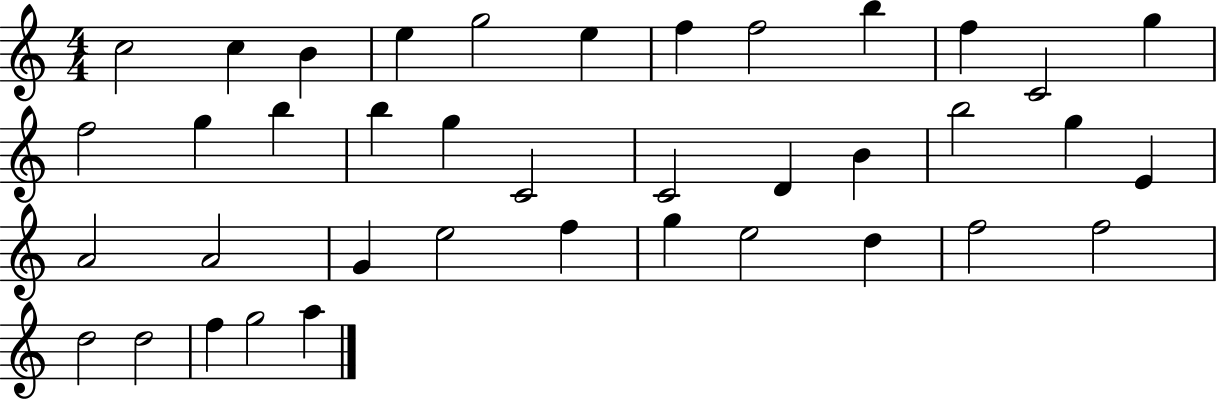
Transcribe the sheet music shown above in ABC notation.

X:1
T:
M:4/4
L:1/8
K:C
c4 c2 B2 | e2 g4 e2 | f2 f4 b2 | f2 C4 g2 |
f4 g2 b2 | b2 g2 C4 | C4 D2 B2 | b4 g2 E2 |
A4 A4 | G2 e4 f2 | g2 e4 d2 | f4 f4 |
d4 d4 | f2 g4 a2 |]